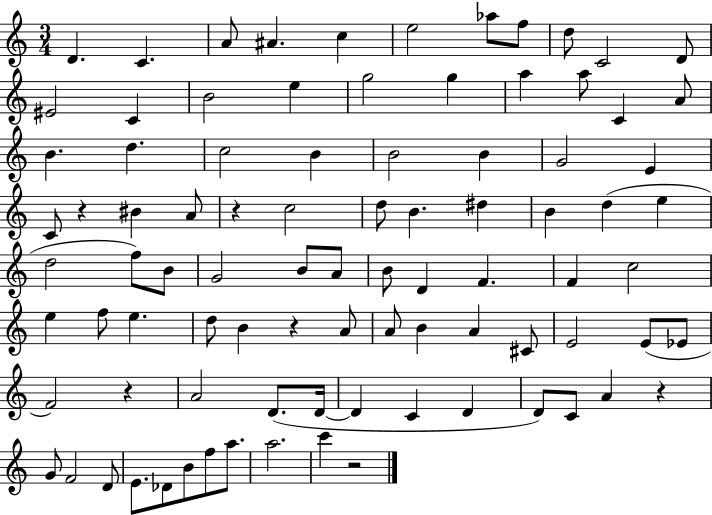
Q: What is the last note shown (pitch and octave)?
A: C6